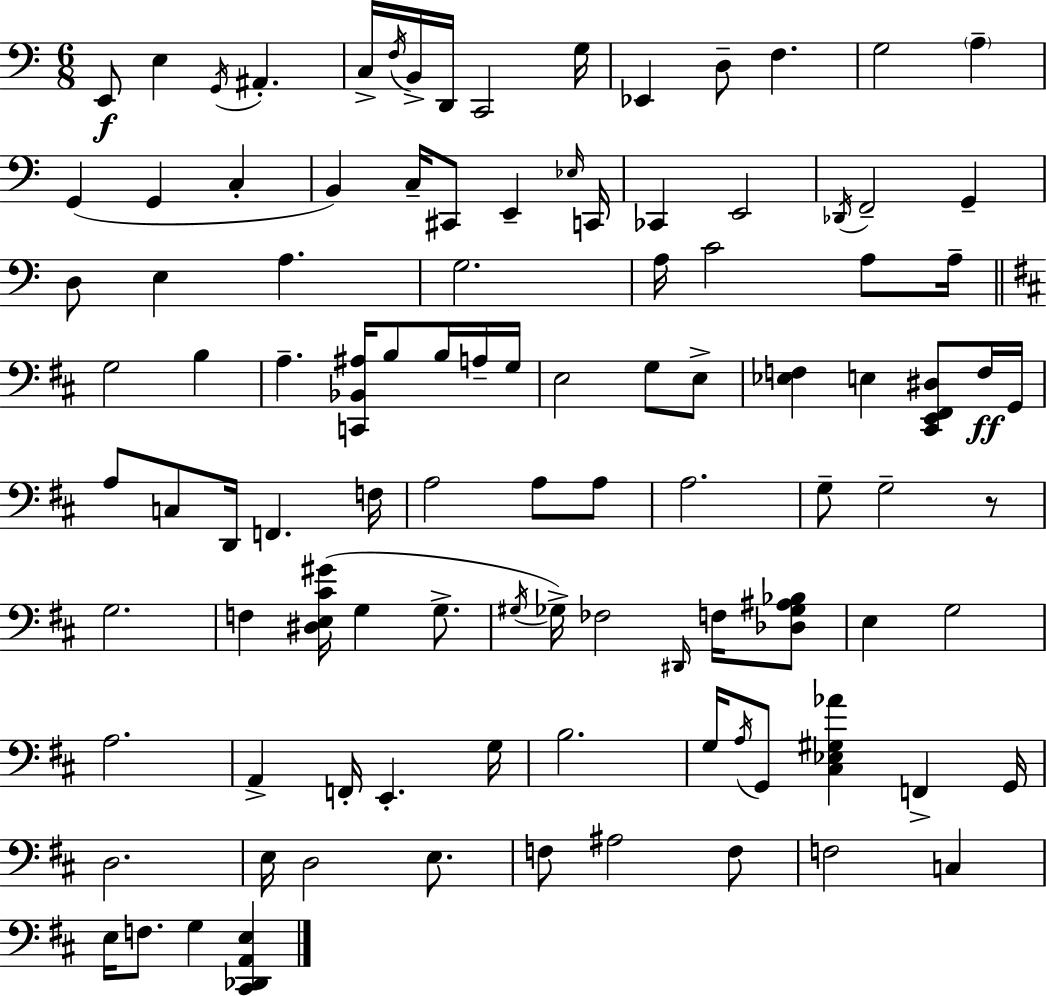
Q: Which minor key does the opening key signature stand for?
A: A minor